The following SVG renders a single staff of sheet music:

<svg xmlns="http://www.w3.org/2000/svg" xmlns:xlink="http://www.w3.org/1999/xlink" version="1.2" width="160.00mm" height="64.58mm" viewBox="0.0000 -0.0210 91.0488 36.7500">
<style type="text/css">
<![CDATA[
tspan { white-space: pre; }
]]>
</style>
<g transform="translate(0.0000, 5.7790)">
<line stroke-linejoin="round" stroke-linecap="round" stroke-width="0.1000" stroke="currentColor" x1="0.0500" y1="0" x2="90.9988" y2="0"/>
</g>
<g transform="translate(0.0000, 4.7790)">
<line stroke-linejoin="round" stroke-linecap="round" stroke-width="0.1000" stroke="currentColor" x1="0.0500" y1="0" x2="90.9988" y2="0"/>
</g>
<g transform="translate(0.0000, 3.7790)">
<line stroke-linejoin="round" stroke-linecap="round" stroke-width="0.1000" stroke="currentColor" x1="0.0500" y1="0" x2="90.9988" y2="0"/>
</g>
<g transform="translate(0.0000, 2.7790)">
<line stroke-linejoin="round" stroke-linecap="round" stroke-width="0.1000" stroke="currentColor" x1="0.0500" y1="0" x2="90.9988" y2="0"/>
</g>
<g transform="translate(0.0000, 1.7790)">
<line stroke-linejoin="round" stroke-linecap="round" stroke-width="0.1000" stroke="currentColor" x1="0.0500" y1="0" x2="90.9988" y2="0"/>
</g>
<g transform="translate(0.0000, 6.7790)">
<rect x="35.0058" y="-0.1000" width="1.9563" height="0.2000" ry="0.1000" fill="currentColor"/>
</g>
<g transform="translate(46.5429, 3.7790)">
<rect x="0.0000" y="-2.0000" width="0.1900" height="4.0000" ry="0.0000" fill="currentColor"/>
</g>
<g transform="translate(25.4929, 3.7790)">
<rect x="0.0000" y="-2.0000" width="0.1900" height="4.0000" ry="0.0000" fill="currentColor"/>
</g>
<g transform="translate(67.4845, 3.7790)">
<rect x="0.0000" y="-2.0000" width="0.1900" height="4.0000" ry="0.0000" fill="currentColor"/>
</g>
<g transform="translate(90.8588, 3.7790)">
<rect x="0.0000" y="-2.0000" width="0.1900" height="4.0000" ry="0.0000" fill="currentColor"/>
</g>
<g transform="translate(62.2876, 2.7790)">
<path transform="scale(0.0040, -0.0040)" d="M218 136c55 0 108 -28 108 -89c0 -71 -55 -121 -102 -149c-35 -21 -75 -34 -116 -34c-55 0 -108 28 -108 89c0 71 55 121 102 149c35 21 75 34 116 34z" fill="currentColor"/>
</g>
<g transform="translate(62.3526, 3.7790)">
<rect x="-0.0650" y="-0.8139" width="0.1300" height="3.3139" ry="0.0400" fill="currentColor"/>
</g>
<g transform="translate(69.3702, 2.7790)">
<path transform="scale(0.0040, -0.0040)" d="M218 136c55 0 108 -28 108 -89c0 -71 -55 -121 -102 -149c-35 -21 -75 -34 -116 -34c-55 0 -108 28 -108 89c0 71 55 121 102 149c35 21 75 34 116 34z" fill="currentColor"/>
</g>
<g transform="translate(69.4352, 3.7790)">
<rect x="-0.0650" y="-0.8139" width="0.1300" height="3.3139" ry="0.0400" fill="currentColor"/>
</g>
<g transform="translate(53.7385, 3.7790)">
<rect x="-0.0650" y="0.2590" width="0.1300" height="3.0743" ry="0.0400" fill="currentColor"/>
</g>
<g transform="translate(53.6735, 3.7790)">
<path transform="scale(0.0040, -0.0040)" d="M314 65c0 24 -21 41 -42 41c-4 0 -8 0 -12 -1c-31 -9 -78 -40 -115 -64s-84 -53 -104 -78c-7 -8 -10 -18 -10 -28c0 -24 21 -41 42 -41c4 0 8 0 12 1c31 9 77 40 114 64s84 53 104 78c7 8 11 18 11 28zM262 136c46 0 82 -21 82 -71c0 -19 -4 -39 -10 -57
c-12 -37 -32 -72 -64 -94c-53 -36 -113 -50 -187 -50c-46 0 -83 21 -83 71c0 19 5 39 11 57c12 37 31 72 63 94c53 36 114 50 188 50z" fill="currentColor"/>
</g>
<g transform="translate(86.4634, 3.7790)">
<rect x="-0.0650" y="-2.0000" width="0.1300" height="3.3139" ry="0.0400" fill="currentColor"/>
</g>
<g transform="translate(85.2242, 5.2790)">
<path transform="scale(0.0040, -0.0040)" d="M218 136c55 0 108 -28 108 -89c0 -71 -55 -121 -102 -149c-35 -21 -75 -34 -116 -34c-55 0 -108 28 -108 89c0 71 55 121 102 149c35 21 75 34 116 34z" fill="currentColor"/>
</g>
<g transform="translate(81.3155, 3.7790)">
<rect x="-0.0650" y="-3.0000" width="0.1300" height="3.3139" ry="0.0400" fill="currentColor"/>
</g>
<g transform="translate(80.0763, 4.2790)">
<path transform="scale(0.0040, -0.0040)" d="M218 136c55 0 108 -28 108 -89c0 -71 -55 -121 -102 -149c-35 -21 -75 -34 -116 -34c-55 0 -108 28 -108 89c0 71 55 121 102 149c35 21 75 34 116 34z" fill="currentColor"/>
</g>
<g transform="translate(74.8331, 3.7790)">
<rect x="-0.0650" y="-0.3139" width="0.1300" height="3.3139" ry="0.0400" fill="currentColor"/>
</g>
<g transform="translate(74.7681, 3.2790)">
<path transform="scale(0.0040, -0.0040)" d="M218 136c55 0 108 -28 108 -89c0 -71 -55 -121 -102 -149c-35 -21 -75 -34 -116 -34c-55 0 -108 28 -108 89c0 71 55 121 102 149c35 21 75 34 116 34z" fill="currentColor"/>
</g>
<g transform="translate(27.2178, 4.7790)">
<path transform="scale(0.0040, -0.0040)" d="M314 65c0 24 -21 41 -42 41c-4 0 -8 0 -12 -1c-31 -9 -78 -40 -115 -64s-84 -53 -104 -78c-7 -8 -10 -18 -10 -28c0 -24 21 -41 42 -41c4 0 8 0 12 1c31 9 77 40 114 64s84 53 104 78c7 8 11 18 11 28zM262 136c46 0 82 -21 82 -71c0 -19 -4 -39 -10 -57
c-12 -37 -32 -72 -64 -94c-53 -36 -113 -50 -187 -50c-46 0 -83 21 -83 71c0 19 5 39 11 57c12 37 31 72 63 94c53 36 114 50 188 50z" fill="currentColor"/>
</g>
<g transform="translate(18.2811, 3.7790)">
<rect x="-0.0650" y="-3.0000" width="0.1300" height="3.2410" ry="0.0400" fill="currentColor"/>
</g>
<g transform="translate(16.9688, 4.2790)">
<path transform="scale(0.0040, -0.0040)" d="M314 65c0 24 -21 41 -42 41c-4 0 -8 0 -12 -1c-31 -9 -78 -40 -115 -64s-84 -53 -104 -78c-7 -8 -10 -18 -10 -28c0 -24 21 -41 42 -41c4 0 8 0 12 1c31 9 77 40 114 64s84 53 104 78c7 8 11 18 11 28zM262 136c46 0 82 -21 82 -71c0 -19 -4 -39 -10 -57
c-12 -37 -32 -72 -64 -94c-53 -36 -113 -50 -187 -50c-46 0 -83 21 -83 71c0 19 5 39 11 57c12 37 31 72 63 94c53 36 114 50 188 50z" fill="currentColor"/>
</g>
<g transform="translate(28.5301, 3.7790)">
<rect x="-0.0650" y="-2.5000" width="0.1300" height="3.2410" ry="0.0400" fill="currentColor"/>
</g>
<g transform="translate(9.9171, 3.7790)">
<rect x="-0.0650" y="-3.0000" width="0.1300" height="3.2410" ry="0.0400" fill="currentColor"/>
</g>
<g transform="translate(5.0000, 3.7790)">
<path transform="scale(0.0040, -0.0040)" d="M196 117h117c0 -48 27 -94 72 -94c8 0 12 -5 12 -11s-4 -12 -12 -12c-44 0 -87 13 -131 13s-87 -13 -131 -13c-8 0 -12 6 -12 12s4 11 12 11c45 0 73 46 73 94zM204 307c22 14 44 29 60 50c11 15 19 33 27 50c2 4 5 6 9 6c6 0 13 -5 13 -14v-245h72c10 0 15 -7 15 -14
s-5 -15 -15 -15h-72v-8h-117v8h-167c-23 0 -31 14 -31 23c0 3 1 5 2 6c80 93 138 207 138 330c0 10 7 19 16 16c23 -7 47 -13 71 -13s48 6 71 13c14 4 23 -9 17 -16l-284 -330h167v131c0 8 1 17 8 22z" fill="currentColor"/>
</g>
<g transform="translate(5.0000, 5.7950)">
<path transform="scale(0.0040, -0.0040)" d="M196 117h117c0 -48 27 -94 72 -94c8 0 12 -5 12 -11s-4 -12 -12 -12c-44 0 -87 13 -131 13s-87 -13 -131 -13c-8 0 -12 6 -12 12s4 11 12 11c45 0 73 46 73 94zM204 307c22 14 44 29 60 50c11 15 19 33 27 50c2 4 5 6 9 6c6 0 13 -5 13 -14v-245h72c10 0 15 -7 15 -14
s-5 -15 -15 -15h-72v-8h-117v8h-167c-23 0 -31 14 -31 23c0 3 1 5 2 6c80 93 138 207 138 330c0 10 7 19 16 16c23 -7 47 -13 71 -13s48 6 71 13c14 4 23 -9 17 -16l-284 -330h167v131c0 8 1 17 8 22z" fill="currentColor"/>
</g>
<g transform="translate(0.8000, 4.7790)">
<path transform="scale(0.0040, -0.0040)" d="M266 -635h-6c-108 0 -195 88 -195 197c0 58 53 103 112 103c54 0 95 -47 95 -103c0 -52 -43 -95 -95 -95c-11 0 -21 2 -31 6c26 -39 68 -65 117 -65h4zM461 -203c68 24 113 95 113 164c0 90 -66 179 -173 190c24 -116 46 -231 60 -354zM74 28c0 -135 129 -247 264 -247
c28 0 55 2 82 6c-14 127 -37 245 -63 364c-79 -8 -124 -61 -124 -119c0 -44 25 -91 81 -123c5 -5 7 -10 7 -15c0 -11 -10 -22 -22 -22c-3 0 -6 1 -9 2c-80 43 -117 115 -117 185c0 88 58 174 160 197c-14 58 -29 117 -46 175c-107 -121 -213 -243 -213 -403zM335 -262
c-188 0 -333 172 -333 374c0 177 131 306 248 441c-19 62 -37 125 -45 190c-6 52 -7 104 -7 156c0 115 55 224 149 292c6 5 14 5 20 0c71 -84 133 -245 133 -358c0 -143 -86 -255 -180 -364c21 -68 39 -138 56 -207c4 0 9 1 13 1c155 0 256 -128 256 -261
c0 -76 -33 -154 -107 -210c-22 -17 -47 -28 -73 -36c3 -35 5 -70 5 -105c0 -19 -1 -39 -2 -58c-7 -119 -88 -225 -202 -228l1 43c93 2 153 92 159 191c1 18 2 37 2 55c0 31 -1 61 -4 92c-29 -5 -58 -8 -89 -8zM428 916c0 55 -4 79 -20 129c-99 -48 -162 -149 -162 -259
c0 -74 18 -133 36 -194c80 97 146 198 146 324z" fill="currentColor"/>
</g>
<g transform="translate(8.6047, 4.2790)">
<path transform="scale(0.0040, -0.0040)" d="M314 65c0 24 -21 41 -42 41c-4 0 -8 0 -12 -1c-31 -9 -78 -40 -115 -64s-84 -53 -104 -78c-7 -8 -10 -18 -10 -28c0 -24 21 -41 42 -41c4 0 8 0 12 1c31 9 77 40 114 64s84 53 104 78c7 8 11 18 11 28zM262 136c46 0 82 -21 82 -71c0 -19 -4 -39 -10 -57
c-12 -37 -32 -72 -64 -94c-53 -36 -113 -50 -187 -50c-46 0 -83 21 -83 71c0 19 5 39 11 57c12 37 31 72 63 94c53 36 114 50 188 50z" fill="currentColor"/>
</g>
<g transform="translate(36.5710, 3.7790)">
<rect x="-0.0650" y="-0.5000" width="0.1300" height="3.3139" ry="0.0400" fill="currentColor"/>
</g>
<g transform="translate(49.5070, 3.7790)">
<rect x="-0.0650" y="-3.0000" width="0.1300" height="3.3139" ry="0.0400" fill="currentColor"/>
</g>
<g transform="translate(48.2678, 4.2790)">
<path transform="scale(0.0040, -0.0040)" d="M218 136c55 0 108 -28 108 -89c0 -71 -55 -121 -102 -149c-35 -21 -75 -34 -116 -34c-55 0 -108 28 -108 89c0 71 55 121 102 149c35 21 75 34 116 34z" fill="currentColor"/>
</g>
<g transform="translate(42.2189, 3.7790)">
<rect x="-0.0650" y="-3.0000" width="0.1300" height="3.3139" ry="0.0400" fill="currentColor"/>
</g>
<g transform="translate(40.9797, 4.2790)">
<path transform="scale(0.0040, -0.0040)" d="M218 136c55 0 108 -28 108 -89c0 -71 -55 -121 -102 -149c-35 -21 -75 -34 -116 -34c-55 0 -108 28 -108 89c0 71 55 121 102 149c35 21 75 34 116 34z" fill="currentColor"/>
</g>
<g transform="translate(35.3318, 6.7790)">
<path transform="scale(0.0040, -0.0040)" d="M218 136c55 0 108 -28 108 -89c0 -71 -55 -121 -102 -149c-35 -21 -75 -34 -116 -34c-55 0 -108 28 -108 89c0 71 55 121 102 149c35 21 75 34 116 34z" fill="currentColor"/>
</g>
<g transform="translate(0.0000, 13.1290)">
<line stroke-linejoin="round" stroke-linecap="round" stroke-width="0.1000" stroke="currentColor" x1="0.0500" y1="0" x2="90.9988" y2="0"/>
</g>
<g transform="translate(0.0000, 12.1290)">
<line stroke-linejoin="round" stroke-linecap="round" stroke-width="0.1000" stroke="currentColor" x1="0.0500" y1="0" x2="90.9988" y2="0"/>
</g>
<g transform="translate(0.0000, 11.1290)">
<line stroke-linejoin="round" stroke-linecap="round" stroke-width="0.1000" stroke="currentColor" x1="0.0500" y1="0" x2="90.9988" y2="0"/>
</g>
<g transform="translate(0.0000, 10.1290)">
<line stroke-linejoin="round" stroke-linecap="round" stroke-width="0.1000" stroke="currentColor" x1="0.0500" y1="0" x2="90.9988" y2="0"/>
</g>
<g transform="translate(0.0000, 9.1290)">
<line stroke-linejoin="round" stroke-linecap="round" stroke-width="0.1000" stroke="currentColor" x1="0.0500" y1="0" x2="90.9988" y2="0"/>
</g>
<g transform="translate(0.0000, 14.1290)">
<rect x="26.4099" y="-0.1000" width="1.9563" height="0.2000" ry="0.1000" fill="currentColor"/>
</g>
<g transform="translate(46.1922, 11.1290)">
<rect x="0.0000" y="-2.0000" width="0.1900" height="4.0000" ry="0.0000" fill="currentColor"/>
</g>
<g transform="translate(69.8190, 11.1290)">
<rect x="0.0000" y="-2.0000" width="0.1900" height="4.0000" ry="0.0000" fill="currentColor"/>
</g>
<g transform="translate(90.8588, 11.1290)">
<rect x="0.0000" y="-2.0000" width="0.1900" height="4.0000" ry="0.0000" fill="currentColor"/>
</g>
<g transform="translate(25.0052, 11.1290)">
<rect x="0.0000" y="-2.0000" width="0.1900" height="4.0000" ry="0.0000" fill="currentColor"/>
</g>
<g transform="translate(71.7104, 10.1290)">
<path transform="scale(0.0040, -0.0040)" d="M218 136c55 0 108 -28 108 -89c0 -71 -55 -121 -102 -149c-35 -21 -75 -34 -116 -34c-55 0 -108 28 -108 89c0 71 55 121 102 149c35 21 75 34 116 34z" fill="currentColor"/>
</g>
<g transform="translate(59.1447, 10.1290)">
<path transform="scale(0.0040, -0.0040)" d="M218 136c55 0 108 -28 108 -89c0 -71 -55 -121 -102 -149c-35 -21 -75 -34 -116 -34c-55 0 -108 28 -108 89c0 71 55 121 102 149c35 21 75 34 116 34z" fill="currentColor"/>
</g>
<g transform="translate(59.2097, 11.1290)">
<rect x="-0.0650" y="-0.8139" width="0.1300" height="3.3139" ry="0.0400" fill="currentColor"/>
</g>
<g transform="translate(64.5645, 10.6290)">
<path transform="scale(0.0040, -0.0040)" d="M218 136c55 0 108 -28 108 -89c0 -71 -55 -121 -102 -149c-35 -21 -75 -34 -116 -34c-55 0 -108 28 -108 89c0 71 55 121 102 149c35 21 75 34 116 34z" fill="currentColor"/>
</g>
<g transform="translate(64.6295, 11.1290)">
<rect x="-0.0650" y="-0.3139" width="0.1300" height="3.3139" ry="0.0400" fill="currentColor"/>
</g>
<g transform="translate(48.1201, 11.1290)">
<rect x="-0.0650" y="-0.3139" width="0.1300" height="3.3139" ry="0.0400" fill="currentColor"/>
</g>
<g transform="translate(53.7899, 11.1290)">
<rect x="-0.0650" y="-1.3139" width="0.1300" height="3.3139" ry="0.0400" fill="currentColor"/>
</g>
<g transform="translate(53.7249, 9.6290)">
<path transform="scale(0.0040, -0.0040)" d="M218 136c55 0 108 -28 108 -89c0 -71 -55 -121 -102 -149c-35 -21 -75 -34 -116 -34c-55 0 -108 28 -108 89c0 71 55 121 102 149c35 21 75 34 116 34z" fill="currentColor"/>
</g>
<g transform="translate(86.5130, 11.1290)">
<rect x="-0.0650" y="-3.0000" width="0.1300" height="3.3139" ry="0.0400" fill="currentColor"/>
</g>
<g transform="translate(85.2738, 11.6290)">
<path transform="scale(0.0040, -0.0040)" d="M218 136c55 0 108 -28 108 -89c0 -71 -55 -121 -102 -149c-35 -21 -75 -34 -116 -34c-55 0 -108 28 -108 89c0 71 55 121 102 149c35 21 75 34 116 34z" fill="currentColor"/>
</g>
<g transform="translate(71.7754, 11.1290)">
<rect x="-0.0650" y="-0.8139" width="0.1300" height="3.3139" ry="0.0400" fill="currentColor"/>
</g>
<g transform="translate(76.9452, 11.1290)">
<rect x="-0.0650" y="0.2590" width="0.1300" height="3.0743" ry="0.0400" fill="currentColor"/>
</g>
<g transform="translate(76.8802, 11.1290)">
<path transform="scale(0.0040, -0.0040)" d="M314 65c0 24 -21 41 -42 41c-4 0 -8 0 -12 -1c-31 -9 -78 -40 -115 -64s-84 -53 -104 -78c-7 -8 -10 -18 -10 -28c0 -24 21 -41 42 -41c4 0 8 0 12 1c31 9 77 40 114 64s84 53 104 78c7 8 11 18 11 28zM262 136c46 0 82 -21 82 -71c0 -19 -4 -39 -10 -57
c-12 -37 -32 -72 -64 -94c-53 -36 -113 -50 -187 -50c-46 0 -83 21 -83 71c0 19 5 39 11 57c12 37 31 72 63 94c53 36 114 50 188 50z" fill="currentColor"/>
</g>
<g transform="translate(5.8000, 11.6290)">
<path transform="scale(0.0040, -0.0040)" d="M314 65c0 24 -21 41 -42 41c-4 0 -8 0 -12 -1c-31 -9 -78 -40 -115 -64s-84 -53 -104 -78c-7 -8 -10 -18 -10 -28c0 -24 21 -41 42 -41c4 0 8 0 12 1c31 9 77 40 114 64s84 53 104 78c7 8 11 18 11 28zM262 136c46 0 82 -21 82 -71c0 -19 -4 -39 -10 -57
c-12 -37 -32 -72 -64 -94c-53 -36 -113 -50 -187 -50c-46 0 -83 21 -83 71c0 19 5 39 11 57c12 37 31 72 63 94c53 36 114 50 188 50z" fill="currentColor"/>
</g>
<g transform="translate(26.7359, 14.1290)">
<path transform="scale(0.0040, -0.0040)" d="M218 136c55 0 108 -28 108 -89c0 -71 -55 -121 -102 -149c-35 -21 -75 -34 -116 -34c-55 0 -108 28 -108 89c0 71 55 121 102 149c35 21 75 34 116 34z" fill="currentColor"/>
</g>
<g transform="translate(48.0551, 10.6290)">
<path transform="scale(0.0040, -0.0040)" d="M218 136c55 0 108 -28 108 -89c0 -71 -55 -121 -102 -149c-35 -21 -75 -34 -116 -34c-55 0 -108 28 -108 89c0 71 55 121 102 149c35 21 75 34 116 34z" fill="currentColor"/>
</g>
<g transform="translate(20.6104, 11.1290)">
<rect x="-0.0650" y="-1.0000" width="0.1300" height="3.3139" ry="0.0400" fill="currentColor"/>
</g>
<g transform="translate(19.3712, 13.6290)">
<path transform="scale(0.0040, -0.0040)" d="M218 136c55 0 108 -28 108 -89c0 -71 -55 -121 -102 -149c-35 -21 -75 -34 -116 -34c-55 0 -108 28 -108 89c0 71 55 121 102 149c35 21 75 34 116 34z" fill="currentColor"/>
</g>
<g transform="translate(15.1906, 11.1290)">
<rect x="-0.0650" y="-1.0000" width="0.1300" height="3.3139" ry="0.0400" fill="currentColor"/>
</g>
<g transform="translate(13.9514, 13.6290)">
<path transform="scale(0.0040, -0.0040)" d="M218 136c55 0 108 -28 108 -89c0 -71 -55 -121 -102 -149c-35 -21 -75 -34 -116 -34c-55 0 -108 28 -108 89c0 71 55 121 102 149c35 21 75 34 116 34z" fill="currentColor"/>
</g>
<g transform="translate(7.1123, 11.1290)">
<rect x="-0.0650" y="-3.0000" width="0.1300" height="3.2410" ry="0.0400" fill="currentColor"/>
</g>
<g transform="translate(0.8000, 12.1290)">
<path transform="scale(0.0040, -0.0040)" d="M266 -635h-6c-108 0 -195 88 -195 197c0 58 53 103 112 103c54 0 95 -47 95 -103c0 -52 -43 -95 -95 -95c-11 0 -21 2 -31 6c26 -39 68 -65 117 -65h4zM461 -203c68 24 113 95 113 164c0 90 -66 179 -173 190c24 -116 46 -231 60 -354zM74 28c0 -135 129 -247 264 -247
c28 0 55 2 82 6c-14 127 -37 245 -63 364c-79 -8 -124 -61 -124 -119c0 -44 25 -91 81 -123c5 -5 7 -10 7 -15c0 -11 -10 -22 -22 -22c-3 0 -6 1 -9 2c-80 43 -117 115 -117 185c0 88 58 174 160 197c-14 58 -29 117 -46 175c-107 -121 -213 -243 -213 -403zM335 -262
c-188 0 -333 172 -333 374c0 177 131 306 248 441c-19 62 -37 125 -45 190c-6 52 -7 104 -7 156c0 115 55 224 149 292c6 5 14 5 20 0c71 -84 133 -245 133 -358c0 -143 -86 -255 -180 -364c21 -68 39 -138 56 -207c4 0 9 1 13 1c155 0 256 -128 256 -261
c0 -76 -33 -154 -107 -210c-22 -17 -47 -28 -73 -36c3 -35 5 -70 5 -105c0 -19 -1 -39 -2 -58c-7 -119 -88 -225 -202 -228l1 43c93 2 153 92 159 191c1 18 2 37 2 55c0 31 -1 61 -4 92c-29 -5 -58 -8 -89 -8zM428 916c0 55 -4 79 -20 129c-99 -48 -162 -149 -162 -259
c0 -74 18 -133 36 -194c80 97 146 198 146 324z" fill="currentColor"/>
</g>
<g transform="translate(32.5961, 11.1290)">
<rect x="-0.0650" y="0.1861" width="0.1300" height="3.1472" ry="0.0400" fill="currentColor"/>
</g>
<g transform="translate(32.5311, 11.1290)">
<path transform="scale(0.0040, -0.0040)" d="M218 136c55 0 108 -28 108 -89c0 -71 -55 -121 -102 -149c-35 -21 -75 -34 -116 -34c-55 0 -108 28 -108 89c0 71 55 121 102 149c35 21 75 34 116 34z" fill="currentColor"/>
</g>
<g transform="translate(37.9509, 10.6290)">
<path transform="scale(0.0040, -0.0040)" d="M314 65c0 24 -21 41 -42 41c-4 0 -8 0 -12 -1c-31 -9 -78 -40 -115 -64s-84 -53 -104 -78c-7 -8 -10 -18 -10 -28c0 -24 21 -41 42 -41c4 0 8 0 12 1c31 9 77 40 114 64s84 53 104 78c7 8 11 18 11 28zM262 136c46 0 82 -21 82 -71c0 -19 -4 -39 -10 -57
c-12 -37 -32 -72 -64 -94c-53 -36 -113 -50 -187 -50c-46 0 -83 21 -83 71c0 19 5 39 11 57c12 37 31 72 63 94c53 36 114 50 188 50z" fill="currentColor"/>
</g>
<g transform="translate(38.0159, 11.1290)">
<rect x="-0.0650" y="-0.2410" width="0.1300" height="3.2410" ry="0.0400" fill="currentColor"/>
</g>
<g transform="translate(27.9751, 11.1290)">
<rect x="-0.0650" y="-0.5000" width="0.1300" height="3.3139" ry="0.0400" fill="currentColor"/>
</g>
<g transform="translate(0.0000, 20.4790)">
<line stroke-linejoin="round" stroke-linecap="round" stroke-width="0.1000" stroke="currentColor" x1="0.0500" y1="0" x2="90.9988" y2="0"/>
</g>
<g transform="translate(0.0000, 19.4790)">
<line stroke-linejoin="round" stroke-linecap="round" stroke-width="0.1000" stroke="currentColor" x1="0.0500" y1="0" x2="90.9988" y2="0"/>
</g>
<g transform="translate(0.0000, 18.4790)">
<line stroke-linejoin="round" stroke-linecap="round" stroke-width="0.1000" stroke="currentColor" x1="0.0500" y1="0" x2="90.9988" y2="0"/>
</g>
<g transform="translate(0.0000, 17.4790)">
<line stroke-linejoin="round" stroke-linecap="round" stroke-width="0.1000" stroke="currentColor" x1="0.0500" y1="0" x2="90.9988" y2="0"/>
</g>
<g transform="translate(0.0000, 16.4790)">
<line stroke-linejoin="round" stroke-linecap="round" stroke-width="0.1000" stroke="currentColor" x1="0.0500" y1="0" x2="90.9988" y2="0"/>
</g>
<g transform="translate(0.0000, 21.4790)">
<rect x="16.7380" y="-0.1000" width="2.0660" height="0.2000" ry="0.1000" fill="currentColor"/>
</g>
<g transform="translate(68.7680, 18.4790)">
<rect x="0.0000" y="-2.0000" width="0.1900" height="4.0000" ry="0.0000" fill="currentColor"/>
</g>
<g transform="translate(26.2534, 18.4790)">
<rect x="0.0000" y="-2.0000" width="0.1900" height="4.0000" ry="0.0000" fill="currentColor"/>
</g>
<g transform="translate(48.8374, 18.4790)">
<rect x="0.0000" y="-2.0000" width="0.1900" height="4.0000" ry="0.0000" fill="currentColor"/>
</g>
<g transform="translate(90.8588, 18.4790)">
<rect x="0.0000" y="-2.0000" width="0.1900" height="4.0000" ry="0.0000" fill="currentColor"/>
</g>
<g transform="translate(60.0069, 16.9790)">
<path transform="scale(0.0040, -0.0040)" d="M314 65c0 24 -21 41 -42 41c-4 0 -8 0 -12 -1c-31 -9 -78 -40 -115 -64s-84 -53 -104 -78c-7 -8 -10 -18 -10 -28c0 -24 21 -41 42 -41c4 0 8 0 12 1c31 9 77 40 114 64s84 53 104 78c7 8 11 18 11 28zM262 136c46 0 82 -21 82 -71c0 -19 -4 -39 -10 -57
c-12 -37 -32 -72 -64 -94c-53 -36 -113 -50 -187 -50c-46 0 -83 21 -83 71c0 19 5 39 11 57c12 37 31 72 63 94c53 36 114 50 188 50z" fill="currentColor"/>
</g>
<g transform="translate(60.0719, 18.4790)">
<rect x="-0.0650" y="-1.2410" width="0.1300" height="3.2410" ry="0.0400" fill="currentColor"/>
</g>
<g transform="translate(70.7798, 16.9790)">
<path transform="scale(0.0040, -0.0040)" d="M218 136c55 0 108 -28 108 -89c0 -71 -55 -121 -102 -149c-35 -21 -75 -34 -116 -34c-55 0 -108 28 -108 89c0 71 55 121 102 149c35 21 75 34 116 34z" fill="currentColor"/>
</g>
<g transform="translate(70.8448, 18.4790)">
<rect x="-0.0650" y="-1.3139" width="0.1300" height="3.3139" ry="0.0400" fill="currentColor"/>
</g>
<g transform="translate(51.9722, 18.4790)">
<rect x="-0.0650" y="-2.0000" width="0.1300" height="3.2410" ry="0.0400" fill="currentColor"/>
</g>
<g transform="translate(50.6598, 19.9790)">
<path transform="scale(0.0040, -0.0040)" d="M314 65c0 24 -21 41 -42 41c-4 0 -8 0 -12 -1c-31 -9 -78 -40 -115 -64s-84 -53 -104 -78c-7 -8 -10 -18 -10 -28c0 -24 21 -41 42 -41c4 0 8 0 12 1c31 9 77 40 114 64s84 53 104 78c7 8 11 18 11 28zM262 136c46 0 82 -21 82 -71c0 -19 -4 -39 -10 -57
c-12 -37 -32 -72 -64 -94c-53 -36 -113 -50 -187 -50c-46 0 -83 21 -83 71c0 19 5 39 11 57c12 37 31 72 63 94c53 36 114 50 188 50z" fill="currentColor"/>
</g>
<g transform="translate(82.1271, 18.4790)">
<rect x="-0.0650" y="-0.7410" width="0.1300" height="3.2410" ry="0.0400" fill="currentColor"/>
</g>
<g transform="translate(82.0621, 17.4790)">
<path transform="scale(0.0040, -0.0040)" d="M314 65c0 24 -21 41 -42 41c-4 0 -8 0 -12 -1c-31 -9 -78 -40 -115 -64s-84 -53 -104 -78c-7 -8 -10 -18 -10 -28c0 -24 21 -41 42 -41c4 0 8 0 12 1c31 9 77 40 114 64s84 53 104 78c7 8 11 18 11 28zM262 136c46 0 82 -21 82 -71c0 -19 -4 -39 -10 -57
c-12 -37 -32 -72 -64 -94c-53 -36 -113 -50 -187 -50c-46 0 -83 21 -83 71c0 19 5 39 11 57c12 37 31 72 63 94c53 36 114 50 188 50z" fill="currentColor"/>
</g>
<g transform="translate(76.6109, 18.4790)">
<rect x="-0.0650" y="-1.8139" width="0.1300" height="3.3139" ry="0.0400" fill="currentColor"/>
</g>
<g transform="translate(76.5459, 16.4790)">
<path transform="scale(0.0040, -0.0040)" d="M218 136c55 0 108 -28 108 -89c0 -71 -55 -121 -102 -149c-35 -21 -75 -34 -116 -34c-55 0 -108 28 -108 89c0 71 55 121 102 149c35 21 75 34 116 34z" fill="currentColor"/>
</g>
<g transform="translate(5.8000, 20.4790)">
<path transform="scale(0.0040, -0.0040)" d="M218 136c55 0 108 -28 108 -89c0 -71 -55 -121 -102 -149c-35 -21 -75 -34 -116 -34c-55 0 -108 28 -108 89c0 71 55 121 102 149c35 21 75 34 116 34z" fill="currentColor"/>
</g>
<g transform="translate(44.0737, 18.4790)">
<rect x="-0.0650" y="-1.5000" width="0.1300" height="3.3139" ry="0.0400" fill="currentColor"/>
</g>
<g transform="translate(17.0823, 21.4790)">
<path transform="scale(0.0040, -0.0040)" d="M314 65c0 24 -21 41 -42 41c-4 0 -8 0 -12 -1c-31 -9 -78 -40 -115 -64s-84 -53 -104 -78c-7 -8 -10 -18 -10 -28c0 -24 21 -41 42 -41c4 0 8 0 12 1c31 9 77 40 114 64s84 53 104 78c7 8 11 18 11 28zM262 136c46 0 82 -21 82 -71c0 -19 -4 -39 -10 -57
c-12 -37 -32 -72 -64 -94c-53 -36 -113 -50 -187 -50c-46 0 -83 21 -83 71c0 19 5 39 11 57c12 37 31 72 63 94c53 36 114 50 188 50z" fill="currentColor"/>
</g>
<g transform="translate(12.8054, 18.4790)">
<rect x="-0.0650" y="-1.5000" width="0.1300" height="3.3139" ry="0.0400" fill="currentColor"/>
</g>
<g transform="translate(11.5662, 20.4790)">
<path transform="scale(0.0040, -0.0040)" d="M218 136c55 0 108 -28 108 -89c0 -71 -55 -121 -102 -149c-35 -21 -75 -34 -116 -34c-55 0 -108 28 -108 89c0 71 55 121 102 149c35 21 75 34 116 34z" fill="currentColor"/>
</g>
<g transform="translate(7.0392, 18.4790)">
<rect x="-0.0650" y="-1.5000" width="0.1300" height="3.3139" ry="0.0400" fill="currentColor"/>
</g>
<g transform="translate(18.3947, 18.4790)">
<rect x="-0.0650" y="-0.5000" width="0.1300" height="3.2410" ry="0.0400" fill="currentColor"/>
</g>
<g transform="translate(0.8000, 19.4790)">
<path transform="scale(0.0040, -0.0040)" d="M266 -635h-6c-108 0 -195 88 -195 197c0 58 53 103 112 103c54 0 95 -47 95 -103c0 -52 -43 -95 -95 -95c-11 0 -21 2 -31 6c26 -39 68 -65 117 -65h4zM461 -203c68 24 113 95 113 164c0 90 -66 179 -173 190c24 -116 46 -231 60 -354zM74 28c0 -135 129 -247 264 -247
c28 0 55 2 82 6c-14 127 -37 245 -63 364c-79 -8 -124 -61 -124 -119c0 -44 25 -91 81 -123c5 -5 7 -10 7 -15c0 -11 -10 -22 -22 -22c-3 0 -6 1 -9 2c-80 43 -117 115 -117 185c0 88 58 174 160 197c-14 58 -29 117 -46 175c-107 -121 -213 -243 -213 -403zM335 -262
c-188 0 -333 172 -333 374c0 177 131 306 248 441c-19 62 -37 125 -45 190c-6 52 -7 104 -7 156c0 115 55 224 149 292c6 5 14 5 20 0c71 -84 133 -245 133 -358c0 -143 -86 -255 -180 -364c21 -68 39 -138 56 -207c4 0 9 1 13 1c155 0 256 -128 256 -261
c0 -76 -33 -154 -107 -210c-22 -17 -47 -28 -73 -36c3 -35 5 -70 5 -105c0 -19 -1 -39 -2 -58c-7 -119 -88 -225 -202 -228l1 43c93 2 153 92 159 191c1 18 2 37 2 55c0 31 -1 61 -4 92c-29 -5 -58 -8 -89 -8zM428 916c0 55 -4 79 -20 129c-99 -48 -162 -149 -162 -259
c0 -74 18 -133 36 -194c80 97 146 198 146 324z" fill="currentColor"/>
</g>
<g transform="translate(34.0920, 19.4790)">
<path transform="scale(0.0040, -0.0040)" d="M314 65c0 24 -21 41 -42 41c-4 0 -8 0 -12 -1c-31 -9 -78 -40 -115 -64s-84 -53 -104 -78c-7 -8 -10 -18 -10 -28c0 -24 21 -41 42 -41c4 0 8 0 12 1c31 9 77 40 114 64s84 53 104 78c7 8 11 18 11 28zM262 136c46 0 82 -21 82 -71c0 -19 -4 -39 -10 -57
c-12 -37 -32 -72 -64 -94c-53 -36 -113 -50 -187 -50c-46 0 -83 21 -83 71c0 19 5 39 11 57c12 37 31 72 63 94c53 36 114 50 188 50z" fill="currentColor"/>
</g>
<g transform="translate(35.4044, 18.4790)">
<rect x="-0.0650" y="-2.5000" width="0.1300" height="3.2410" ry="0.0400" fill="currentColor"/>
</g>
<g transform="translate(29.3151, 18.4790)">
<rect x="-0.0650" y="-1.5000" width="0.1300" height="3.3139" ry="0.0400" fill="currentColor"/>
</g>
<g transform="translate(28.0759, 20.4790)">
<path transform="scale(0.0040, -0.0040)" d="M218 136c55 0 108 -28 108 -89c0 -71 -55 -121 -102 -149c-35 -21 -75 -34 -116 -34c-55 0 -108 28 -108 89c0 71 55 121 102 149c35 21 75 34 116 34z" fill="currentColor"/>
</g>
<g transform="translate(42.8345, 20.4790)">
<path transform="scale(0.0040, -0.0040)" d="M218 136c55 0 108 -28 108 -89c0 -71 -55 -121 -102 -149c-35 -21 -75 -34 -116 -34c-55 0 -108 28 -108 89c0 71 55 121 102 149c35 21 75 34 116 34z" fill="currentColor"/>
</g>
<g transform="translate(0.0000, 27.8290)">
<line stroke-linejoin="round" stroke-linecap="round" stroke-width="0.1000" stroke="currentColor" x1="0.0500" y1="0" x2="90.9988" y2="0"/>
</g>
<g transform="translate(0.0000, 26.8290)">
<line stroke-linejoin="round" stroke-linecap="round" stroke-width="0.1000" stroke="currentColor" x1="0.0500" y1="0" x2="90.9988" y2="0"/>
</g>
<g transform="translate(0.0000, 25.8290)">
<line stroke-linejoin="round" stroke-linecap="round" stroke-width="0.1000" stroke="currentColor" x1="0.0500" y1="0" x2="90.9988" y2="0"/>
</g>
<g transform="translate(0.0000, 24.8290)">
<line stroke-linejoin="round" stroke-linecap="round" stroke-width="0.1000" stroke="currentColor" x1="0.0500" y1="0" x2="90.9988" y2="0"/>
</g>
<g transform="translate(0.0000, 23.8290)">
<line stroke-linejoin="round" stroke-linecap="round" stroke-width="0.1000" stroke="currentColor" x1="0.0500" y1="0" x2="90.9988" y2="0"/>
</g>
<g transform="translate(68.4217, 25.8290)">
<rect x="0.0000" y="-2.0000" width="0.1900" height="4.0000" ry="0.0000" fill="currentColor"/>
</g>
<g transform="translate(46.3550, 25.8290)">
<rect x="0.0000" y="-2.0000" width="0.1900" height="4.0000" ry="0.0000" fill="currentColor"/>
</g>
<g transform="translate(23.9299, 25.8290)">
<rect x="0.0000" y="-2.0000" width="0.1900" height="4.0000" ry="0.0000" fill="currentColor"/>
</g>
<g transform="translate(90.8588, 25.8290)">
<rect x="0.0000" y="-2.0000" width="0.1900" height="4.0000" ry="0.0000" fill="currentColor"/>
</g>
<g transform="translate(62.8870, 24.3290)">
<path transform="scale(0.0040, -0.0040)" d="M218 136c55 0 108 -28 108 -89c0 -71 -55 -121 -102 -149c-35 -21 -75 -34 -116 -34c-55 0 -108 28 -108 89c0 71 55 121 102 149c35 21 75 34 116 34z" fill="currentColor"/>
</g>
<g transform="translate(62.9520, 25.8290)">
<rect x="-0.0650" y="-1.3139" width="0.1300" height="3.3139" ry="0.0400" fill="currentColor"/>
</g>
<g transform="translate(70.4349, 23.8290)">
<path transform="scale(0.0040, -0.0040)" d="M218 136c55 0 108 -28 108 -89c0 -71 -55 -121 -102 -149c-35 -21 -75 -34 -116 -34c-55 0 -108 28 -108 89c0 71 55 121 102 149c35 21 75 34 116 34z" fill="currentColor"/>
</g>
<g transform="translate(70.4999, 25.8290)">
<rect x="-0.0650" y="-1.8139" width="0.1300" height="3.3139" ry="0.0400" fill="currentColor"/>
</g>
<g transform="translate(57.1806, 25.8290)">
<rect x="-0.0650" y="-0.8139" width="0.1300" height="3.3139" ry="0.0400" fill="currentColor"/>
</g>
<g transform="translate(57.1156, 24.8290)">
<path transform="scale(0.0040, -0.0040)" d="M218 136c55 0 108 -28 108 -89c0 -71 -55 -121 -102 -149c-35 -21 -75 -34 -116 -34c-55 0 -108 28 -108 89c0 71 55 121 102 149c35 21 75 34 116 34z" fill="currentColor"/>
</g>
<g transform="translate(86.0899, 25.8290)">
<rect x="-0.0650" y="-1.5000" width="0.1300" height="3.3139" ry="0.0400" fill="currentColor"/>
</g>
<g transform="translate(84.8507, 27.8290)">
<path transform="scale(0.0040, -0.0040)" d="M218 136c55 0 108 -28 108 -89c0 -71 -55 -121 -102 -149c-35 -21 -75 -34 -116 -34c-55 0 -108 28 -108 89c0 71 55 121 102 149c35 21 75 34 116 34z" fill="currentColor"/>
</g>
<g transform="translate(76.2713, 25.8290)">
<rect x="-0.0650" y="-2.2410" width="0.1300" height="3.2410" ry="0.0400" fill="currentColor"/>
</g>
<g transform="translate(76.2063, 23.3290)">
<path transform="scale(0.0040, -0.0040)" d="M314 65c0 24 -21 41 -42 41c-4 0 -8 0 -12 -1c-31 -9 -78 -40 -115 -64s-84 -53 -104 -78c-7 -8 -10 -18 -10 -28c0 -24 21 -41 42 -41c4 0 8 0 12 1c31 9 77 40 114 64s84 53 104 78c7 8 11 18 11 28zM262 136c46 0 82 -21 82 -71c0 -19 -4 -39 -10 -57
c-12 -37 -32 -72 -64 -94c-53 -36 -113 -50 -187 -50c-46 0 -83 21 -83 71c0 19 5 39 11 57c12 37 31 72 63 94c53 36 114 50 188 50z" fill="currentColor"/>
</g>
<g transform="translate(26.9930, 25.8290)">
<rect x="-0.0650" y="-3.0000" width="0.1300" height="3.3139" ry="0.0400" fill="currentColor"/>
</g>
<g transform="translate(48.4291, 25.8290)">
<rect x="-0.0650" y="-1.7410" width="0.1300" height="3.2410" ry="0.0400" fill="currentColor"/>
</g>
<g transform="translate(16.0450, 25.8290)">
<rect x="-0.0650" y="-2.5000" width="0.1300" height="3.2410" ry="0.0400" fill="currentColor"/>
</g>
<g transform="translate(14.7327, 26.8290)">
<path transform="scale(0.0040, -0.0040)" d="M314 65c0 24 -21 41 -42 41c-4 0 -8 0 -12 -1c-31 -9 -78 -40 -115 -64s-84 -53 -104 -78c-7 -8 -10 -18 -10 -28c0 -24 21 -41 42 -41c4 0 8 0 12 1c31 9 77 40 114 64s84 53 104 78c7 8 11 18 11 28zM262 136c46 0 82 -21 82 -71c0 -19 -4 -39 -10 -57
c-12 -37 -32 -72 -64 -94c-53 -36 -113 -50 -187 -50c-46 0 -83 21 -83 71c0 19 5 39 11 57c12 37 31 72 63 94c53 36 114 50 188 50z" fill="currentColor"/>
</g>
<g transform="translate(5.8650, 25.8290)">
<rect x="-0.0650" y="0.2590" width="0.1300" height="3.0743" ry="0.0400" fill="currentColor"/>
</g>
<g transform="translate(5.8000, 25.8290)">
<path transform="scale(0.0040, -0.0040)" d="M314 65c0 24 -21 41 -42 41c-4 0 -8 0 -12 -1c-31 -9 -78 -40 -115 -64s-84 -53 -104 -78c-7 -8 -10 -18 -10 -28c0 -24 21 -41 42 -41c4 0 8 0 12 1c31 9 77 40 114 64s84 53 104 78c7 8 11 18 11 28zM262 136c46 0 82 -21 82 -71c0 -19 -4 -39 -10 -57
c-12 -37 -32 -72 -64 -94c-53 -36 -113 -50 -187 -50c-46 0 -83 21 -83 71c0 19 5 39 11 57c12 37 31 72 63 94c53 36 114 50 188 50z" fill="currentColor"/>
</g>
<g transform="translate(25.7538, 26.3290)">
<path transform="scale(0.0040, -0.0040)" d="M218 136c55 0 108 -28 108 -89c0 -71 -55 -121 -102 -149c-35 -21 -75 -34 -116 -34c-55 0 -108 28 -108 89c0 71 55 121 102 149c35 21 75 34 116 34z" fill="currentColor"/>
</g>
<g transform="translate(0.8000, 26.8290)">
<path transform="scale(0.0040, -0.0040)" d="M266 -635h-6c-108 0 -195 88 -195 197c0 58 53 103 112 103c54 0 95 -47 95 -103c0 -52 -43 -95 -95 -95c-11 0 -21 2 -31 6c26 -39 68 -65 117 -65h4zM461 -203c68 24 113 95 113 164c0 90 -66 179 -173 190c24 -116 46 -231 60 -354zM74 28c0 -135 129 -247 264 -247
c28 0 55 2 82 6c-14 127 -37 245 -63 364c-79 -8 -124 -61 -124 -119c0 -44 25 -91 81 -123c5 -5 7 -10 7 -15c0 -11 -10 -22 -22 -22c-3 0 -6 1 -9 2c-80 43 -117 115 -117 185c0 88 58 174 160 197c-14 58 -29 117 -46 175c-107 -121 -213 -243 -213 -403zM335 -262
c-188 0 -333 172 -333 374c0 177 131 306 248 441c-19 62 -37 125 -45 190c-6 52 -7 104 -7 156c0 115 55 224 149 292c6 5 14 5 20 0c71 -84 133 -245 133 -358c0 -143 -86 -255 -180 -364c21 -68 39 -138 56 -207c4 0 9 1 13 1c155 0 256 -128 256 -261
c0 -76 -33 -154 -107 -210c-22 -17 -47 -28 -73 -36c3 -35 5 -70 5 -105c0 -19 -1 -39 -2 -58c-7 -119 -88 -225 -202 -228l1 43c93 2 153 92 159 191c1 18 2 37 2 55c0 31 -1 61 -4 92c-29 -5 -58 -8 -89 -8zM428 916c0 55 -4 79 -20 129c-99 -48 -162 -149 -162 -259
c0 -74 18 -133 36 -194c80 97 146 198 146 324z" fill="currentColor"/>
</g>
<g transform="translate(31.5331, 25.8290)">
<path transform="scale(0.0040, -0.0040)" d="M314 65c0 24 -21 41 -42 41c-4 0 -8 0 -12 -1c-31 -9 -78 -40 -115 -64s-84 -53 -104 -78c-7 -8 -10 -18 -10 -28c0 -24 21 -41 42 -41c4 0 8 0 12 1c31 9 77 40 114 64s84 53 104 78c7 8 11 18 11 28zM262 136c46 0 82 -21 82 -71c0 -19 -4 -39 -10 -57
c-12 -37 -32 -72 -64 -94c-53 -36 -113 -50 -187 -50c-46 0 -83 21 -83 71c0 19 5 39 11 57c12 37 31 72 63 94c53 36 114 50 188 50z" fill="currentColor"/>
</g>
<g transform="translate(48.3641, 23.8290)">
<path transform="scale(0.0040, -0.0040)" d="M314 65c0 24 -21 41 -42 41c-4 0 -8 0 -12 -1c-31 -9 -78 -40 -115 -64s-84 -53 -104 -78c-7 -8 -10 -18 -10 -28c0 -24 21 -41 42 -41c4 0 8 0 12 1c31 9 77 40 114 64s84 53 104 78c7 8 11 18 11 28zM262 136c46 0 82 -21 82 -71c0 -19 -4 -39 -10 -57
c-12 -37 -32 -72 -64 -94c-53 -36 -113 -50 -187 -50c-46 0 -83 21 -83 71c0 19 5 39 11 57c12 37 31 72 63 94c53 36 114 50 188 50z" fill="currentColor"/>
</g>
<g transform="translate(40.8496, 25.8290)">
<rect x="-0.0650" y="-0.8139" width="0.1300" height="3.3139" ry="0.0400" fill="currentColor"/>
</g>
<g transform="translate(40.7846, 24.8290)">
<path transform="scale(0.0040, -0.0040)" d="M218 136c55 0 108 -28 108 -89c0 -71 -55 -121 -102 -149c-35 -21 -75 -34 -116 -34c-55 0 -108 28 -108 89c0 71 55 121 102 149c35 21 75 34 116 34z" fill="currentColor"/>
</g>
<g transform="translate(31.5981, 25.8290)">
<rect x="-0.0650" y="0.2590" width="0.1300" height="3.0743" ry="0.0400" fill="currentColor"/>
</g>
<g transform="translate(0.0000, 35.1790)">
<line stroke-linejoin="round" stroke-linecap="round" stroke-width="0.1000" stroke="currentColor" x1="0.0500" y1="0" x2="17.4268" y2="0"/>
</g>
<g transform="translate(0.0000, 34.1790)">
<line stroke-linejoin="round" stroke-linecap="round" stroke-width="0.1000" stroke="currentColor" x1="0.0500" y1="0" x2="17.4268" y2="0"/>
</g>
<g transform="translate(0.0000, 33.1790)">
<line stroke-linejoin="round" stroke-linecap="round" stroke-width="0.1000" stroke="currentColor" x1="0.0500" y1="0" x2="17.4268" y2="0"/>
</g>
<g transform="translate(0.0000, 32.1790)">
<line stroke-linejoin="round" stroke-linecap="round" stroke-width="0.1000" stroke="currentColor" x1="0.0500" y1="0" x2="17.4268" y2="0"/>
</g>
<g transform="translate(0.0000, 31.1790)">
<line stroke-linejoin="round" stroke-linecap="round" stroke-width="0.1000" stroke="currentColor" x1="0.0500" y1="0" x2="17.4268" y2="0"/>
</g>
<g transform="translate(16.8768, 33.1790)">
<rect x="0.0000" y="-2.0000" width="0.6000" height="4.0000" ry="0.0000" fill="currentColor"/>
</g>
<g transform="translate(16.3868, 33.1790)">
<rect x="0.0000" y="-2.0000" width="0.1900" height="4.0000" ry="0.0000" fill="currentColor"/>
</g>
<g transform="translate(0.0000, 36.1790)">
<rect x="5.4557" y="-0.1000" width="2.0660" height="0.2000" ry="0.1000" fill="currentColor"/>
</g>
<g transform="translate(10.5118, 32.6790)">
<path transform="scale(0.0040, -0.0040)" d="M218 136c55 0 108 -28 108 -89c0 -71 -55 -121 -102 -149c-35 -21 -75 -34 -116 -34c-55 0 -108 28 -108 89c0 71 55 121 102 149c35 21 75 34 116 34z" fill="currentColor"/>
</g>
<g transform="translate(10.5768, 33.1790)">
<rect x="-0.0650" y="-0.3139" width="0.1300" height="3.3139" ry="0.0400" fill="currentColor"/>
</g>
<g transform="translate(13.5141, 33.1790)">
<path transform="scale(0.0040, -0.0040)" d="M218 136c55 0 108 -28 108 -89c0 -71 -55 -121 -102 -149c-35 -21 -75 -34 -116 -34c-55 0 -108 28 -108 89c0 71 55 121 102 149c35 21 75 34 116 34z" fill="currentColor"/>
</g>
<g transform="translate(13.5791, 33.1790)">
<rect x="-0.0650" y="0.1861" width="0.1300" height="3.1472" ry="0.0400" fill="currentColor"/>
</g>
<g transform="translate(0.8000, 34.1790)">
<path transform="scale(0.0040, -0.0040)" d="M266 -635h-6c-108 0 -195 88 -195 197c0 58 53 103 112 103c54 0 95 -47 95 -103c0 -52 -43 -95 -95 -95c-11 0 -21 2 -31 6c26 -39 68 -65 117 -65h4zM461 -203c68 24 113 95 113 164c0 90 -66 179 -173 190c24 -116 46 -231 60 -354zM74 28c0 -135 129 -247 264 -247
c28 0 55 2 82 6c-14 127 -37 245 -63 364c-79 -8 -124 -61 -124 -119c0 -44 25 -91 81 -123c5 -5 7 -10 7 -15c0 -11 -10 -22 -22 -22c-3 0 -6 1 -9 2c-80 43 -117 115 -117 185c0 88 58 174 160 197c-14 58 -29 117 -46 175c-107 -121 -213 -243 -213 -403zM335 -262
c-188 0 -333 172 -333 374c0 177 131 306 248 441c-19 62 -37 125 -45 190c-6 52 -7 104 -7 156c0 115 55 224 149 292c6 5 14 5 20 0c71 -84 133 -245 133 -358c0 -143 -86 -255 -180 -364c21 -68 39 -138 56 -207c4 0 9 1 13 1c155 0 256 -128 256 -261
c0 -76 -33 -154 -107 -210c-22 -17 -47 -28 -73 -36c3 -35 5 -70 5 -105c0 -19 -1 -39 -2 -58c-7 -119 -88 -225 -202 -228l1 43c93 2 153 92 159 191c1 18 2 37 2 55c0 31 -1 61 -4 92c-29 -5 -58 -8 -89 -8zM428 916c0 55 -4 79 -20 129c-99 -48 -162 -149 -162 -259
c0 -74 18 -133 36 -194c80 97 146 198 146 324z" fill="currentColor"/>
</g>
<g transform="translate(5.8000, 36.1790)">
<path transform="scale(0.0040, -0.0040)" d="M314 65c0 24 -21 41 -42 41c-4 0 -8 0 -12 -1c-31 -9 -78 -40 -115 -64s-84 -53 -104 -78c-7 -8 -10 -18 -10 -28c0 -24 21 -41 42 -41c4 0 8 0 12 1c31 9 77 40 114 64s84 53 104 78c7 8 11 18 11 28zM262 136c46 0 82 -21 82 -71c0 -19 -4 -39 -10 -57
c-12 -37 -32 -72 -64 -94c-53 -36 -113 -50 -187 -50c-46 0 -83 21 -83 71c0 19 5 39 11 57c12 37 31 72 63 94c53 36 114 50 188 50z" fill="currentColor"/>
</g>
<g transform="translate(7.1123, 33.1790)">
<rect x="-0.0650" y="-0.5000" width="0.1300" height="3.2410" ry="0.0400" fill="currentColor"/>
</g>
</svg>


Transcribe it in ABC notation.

X:1
T:
M:4/4
L:1/8
K:C
A4 A4 | G4 C2 A2 | A2 B4 d2 | d2 c2 A2 F2 |
A4 D2 D2 | C2 B2 c4 | c2 e2 d2 c2 | d2 B4 A2 |
E2 E2 C4 | E2 G4 E2 | F4 e4 | e2 f2 d4 |
B4 G4 | A2 B4 d2 | f4 d2 e2 | f2 g4 E2 |
C4 c2 B2 |]